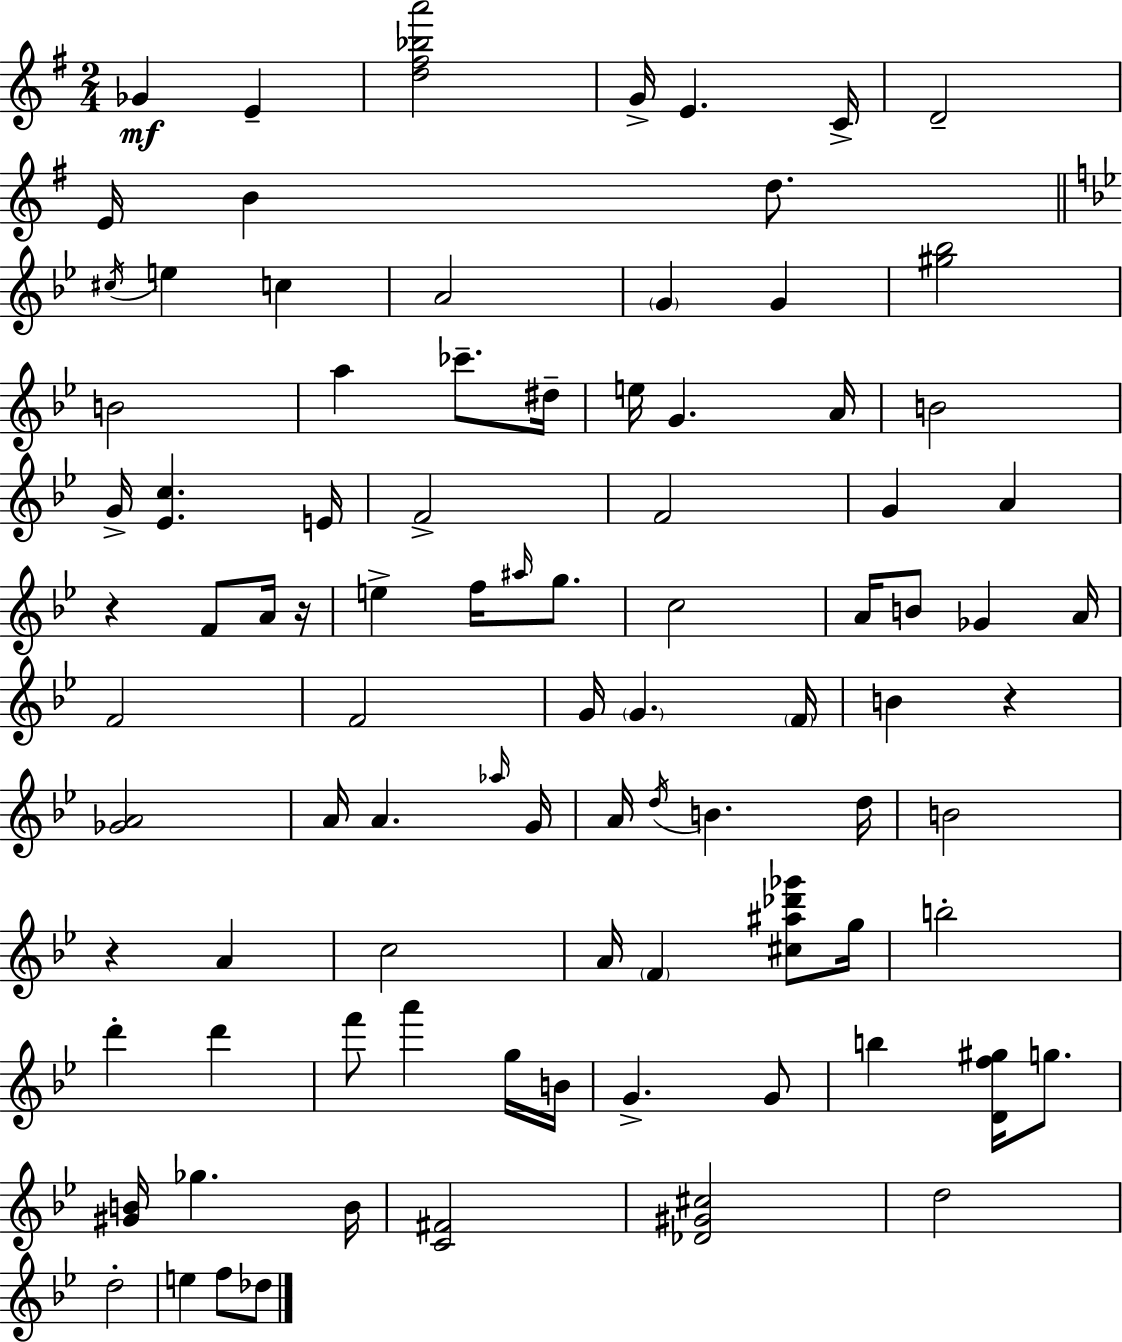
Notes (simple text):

Gb4/q E4/q [D5,F#5,Bb5,A6]/h G4/s E4/q. C4/s D4/h E4/s B4/q D5/e. {C#5/s} E5/q C5/q A4/h G4/q G4/q [G#5,Bb5]/h B4/h A5/q Cb6/e. D#5/s E5/s G4/q. A4/s B4/h G4/s [Eb4,C5]/q. E4/s F4/h F4/h G4/q A4/q R/q F4/e A4/s R/s E5/q F5/s {A#5/s} G5/e. C5/h A4/s B4/e Gb4/q A4/s F4/h F4/h G4/s G4/q. F4/s B4/q R/q [Gb4,A4]/h A4/s A4/q. {Ab5/s} G4/s A4/s {D5/s} B4/q. D5/s B4/h R/q A4/q C5/h A4/s F4/q [C#5,A#5,Db6,Gb6]/e G5/s B5/h D6/q D6/q F6/e A6/q G5/s B4/s G4/q. G4/e B5/q [D4,F5,G#5]/s G5/e. [G#4,B4]/s Gb5/q. B4/s [C4,F#4]/h [Db4,G#4,C#5]/h D5/h D5/h E5/q F5/e Db5/e